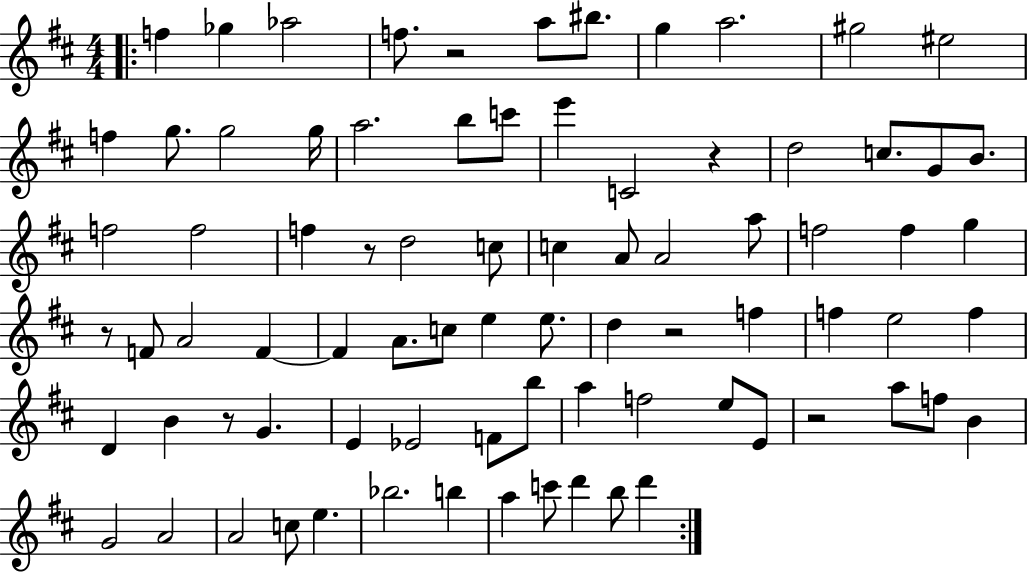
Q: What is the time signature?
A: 4/4